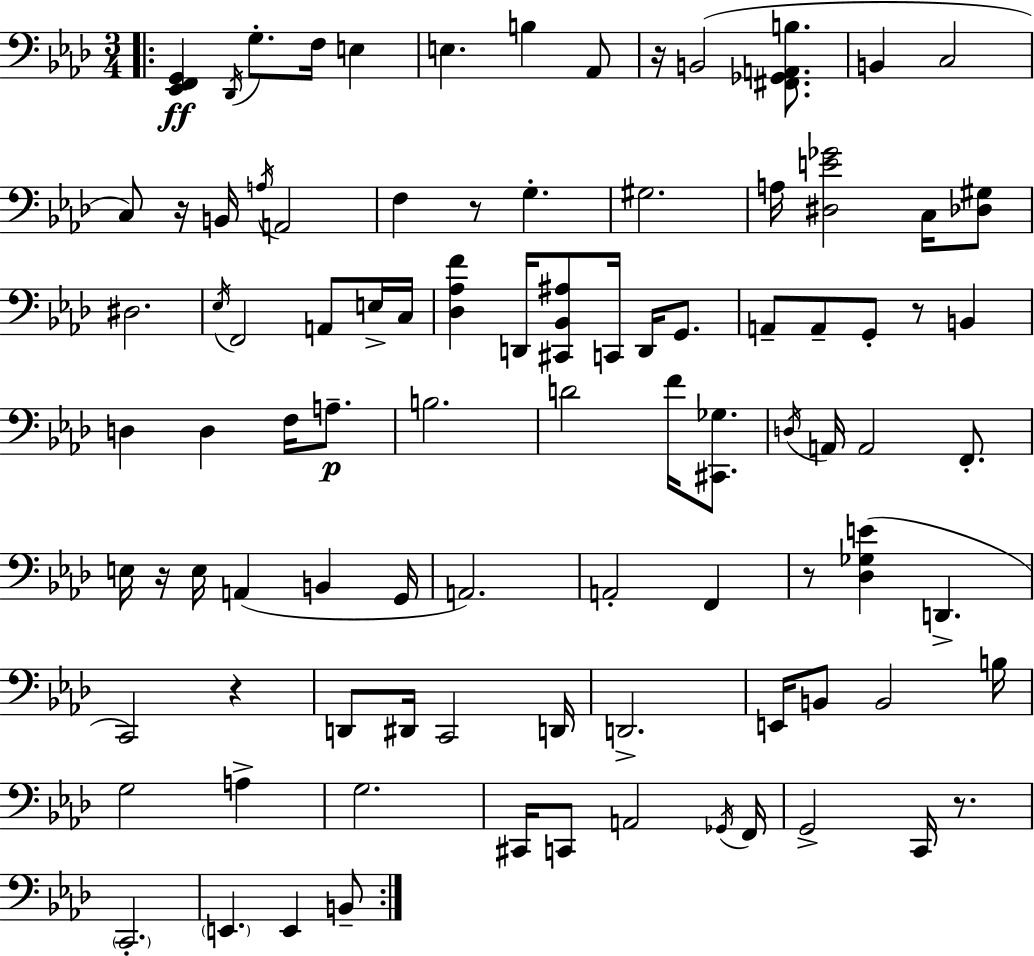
[Eb2,F2,G2]/q {Db2/s} G3/e. F3/s E3/q E3/q. B3/q Ab2/e R/s B2/h [F#2,Gb2,A2,B3]/e. B2/q C3/h C3/e R/s B2/s {A3/s} A2/h F3/q R/e G3/q. G#3/h. A3/s [D#3,E4,Gb4]/h C3/s [Db3,G#3]/e D#3/h. {Eb3/s} F2/h A2/e E3/s C3/s [Db3,Ab3,F4]/q D2/s [C#2,Bb2,A#3]/e C2/s D2/s G2/e. A2/e A2/e G2/e R/e B2/q D3/q D3/q F3/s A3/e. B3/h. D4/h F4/s [C#2,Gb3]/e. {D3/s} A2/s A2/h F2/e. E3/s R/s E3/s A2/q B2/q G2/s A2/h. A2/h F2/q R/e [Db3,Gb3,E4]/q D2/q. C2/h R/q D2/e D#2/s C2/h D2/s D2/h. E2/s B2/e B2/h B3/s G3/h A3/q G3/h. C#2/s C2/e A2/h {Gb2/s} F2/s G2/h C2/s R/e. C2/h. E2/q. E2/q B2/e